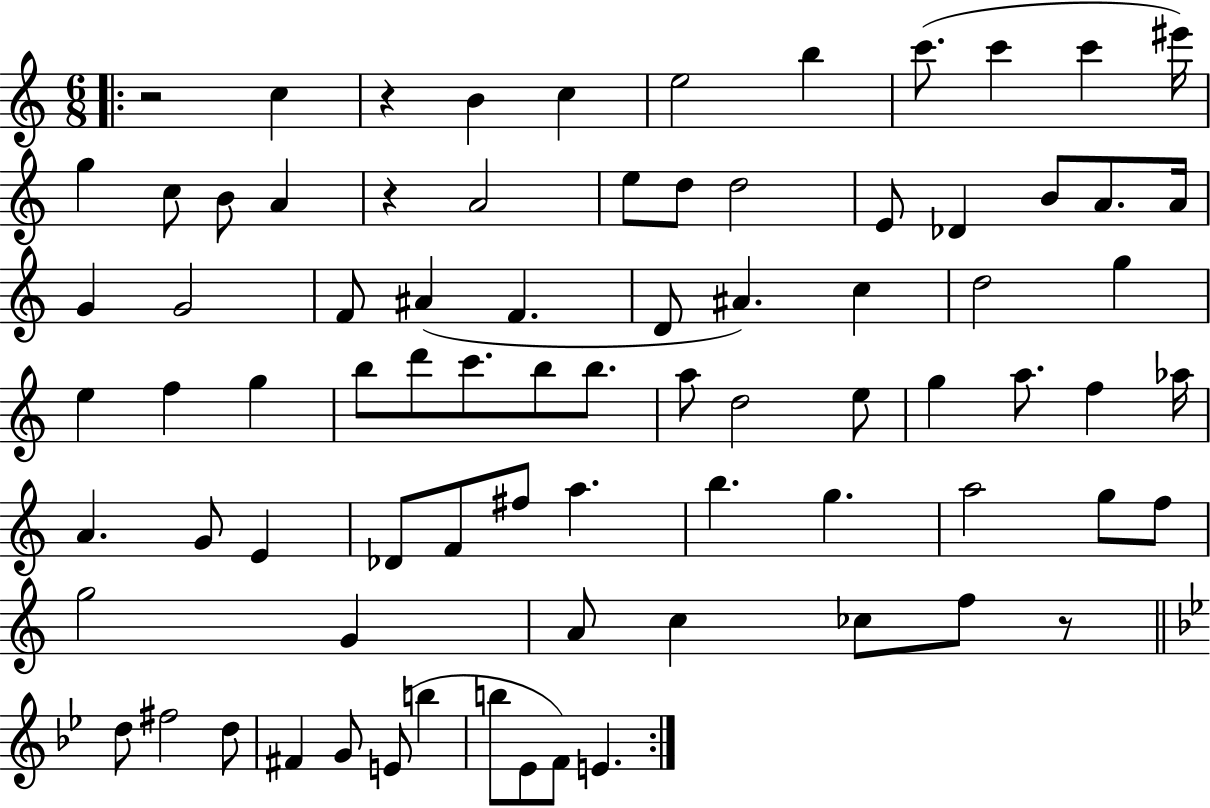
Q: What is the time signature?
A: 6/8